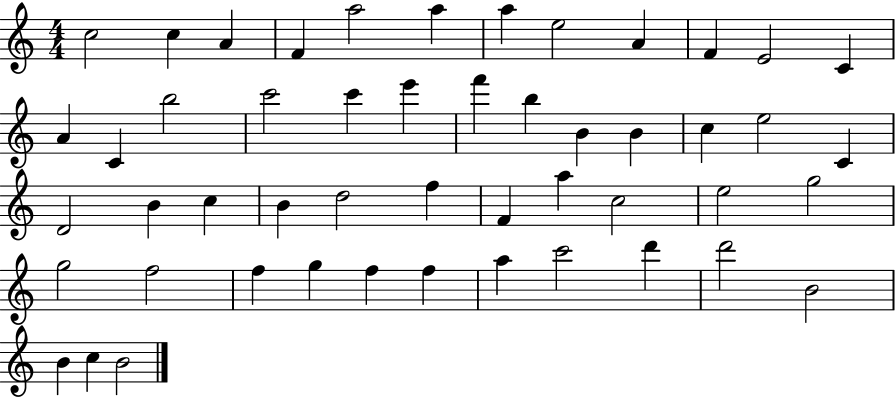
C5/h C5/q A4/q F4/q A5/h A5/q A5/q E5/h A4/q F4/q E4/h C4/q A4/q C4/q B5/h C6/h C6/q E6/q F6/q B5/q B4/q B4/q C5/q E5/h C4/q D4/h B4/q C5/q B4/q D5/h F5/q F4/q A5/q C5/h E5/h G5/h G5/h F5/h F5/q G5/q F5/q F5/q A5/q C6/h D6/q D6/h B4/h B4/q C5/q B4/h